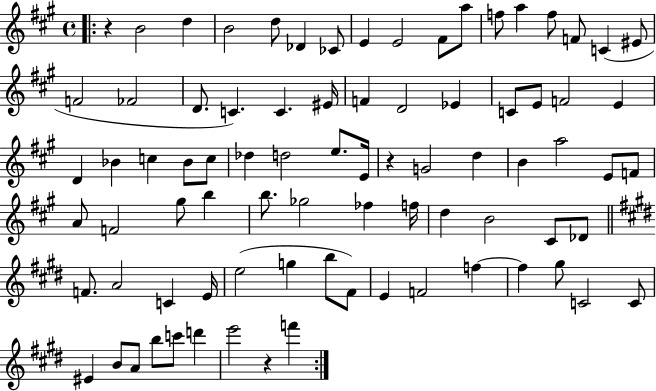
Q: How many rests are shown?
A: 3